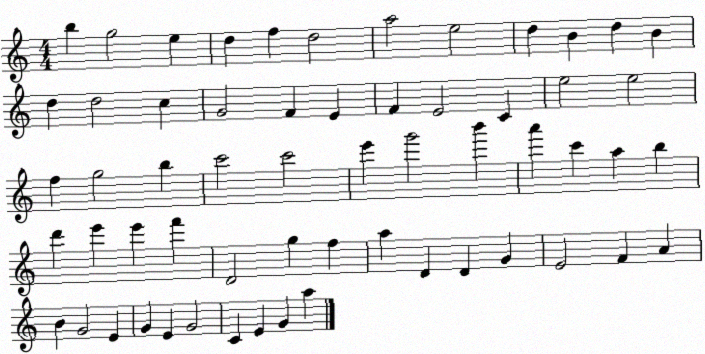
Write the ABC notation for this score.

X:1
T:
M:4/4
L:1/8
K:C
b2 g4 e2 | d2 f2 d4 | a4 e4 | d2 B2 d2 B2 |
d2 d4 c2 | G4 F2 E2 | F2 E4 C2 | e4 e4 |
f2 g4 b2 | c'4 c'4 | e'2 g'4 b'2 | a'2 c'2 a2 b2 |
d'2 e'2 e'2 f'2 | D4 g2 f2 | a2 D2 D2 G2 | E4 F2 A2 |
B2 G4 E2 | G2 E2 G4 | C2 E2 G2 a2 |]